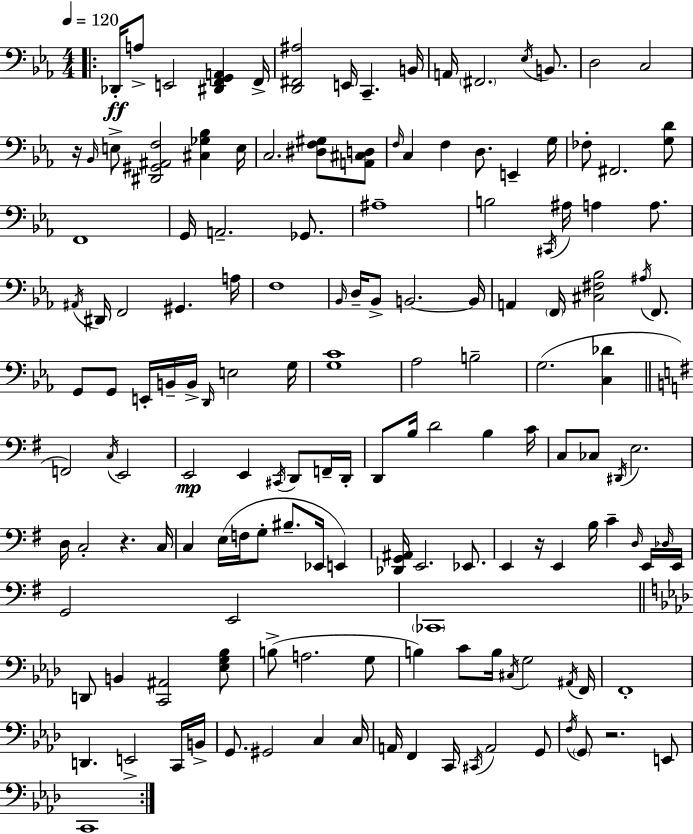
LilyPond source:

{
  \clef bass
  \numericTimeSignature
  \time 4/4
  \key c \minor
  \tempo 4 = 120
  \repeat volta 2 { \bar ".|:" des,16-.\ff a8-> e,2 <dis, f, g, a,>4 f,16-> | <d, fis, ais>2 e,16 c,4.-- b,16 | a,16 \parenthesize fis,2. \acciaccatura { ees16 } b,8. | d2 c2 | \break r16 \grace { bes,16 } e8-> <dis, gis, ais, f>2 <cis ges bes>4 e16 | c2. <dis f gis>8 <a, cis d>8 | \grace { f16 } c4 f4 d8. e,4-- g16 | fes8-. fis,2. <g d'>8 | \break f,1 | g,16 a,2.-- ges,8. | ais1-- | b2 \acciaccatura { cis,16 } ais16 a4 a8. | \break \acciaccatura { ais,16 } dis,16 f,2 gis,4. a16 | f1 | \grace { bes,16 } d16-- bes,8-> b,2.~ b,16 | a,4 \parenthesize f,16 <cis fis bes>2 \acciaccatura { ais16 } f,8. | \break g,8 g,8 e,16-. b,16-- b,16-> \grace { d,16 } e2 g16 | <g c'>1 | aes2 b2-- | g2.( <c des'>4 | \break \bar "||" \break \key g \major f,2) \acciaccatura { c16 } e,2 | e,2\mp e,4 \acciaccatura { cis,16 } d,8 f,16-- d,16-. | d,8 b16 d'2 b4 c'16 | c8 ces8 \acciaccatura { dis,16 } e2. | \break d16 c2-. r4. c16 | c4 e16( f16 g8-. bis8.-- ees,16 e,4) | <des, g, ais,>16 e,2. ees,8. | e,4 r16 e,4 b16 c'4-- \grace { d16 } e,16 \grace { des16 } e,16 | \break g,2 e,2 | \parenthesize ces,1 | \bar "||" \break \key aes \major d,8 b,4 <c, ais,>2 <ees g bes>8 | b8->( a2. g8 | b4) c'8 b16 \acciaccatura { cis16 } g2 \acciaccatura { ais,16 } f,16 | f,1-. | \break d,4. e,2-> c,16 b,16-> | g,8. gis,2 c4 c16 | a,16 f,4 c,16 \acciaccatura { cis,16 } a,2 g,8 | \acciaccatura { f16 } \parenthesize g,8 r2. e,8 | \break c,1 | }
}